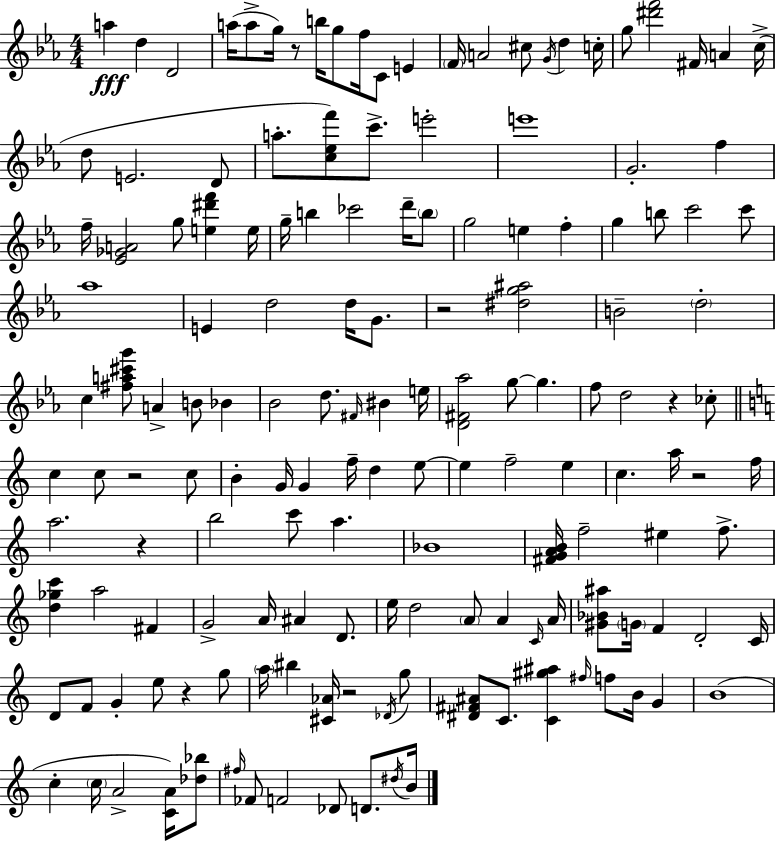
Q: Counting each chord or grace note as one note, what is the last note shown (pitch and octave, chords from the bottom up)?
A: B4